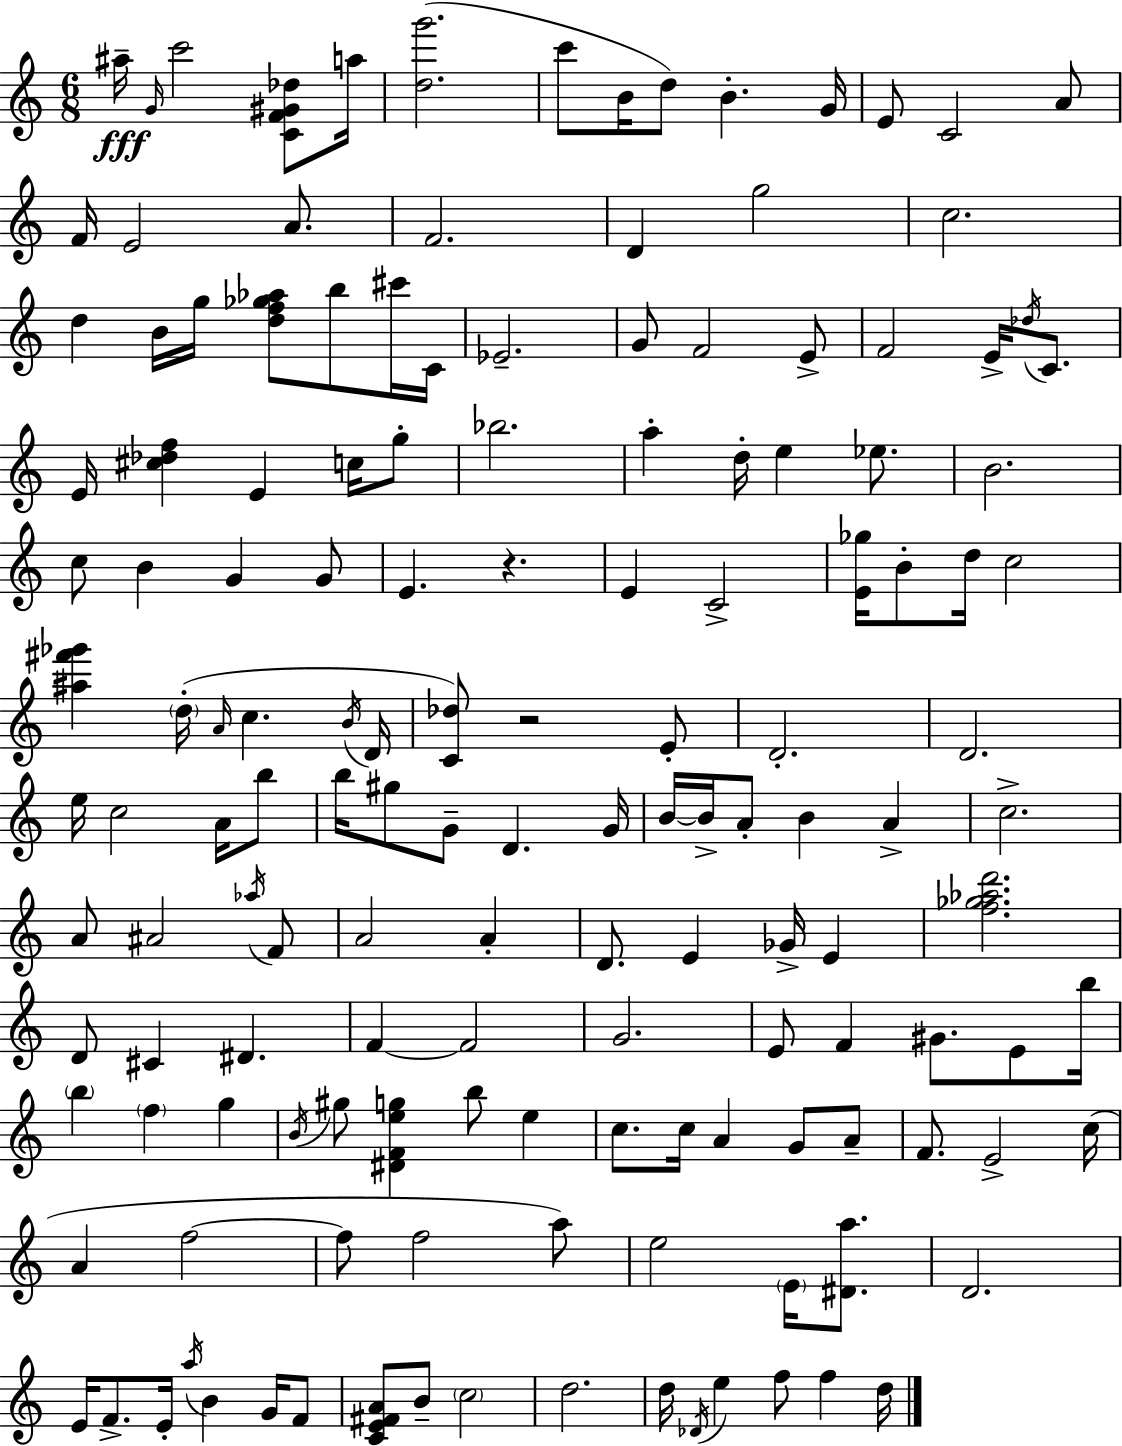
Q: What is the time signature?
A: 6/8